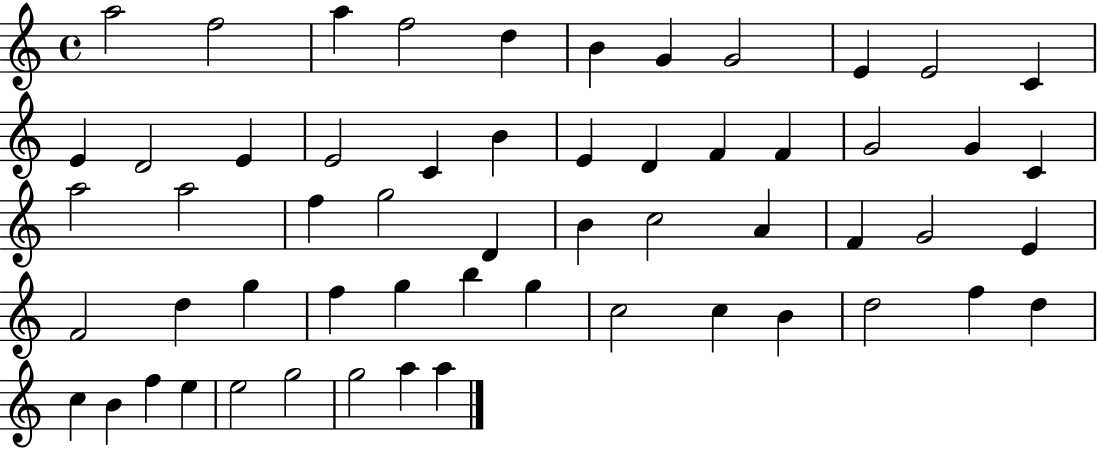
A5/h F5/h A5/q F5/h D5/q B4/q G4/q G4/h E4/q E4/h C4/q E4/q D4/h E4/q E4/h C4/q B4/q E4/q D4/q F4/q F4/q G4/h G4/q C4/q A5/h A5/h F5/q G5/h D4/q B4/q C5/h A4/q F4/q G4/h E4/q F4/h D5/q G5/q F5/q G5/q B5/q G5/q C5/h C5/q B4/q D5/h F5/q D5/q C5/q B4/q F5/q E5/q E5/h G5/h G5/h A5/q A5/q